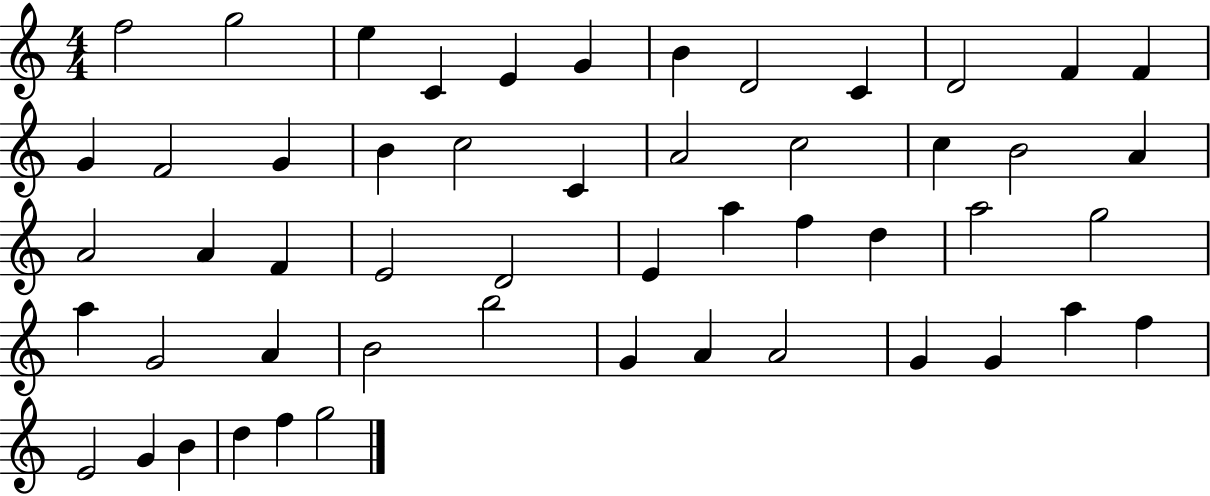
X:1
T:
M:4/4
L:1/8
K:C
f4 g4 | e2 C2 E2 G2 | B2 D4 C2 | D4 F2 F2 |
G2 F4 G2 | B2 c4 C2 | A4 c4 | c2 B4 A2 |
A4 A2 F2 | E4 D4 | E2 a2 f2 d2 | a4 g4 |
a2 G4 A2 | B4 b4 | G2 A2 A4 | G2 G2 a2 f2 |
E4 G2 B2 | d2 f2 g4 |]